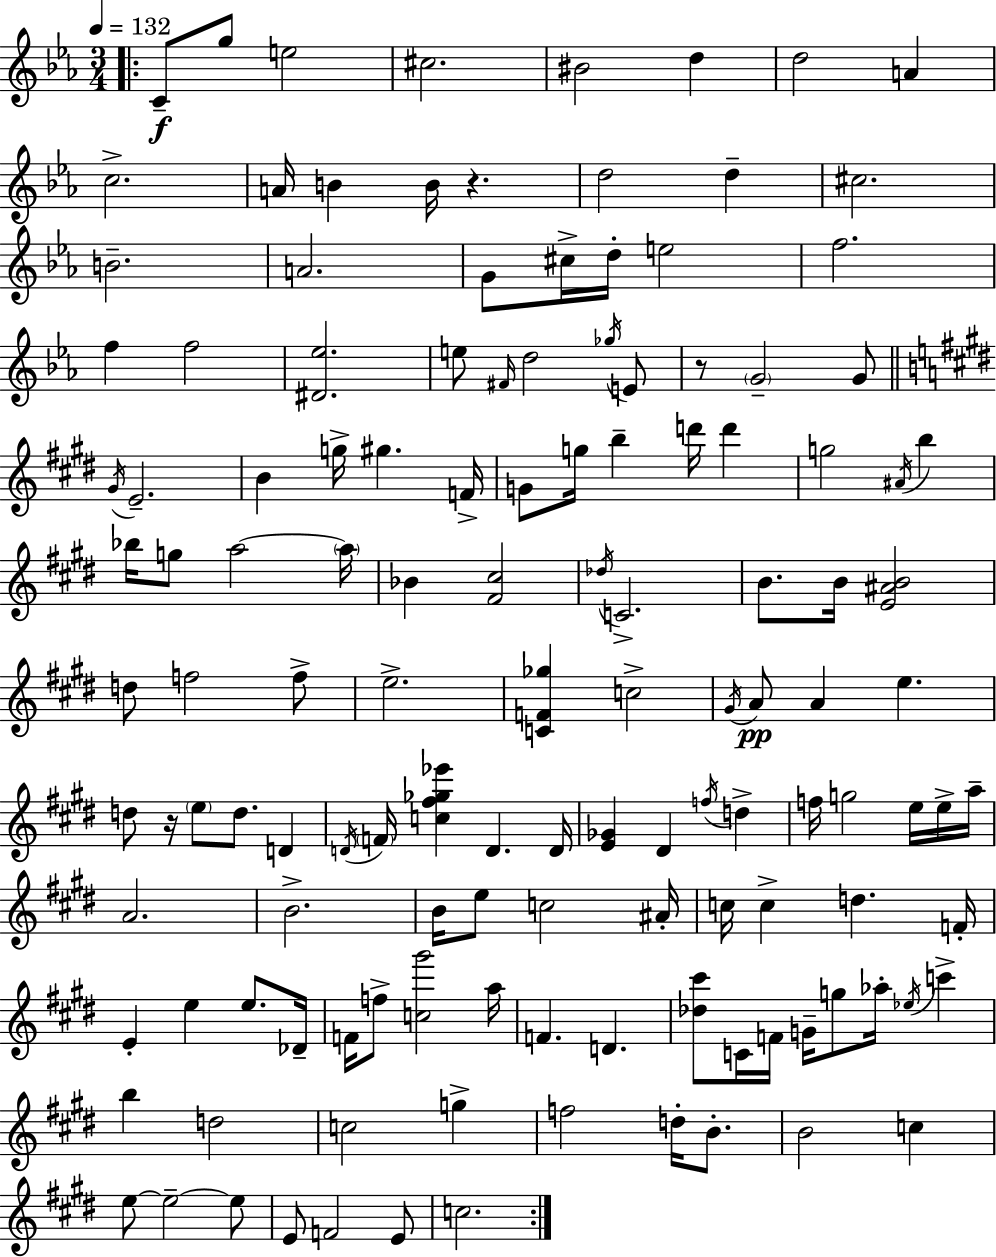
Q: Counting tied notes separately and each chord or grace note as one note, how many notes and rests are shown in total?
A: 132